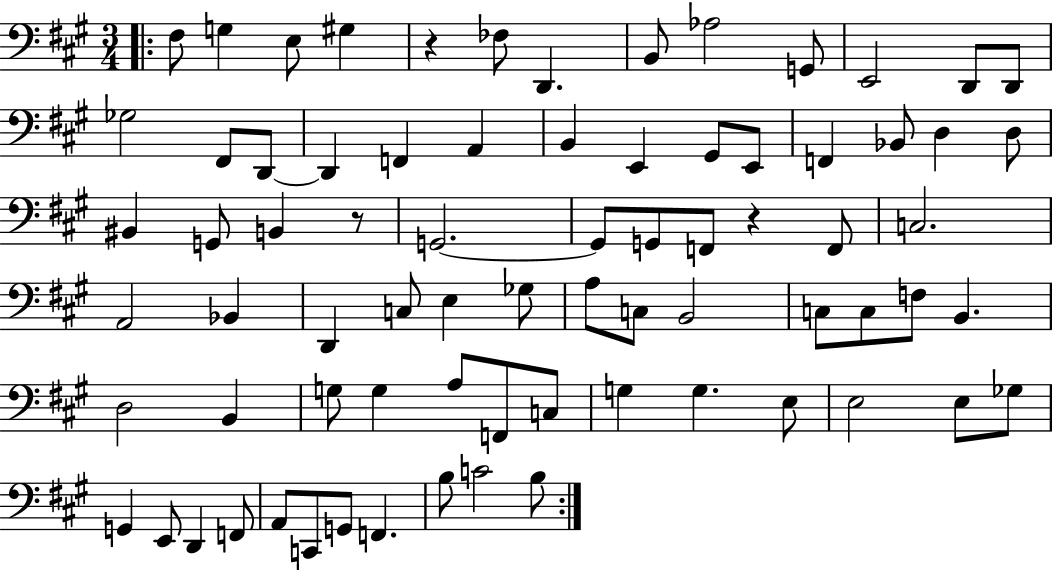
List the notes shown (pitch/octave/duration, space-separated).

F#3/e G3/q E3/e G#3/q R/q Fb3/e D2/q. B2/e Ab3/h G2/e E2/h D2/e D2/e Gb3/h F#2/e D2/e D2/q F2/q A2/q B2/q E2/q G#2/e E2/e F2/q Bb2/e D3/q D3/e B#2/q G2/e B2/q R/e G2/h. G2/e G2/e F2/e R/q F2/e C3/h. A2/h Bb2/q D2/q C3/e E3/q Gb3/e A3/e C3/e B2/h C3/e C3/e F3/e B2/q. D3/h B2/q G3/e G3/q A3/e F2/e C3/e G3/q G3/q. E3/e E3/h E3/e Gb3/e G2/q E2/e D2/q F2/e A2/e C2/e G2/e F2/q. B3/e C4/h B3/e